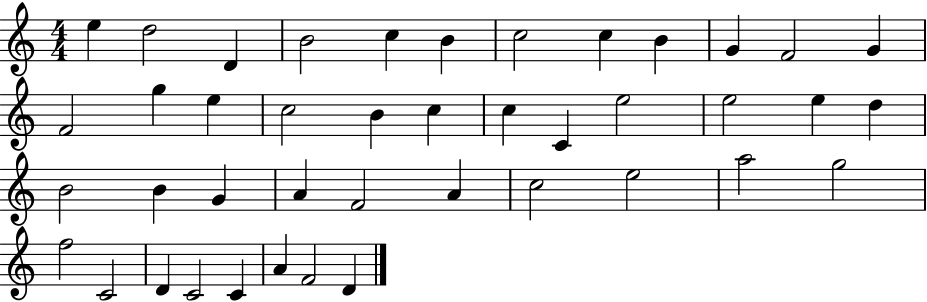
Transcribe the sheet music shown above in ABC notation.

X:1
T:
M:4/4
L:1/8
K:C
e2 d4 D2 | B4 c2 B2 | c4 c2 B2 | G2 F4 G2 |
F4 g2 e2 | c4 B2 c2 | c2 C2 e4 | e4 e2 d2 |
B4 B2 G2 | A2 F4 A2 | c4 e4 | a4 g4 |
f4 C4 | D2 C4 C2 | A2 F4 D2 |]